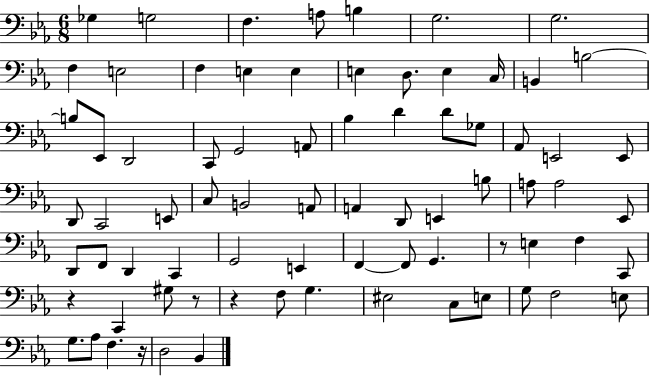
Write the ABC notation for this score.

X:1
T:
M:6/8
L:1/8
K:Eb clef=bass
_G,2 =G,4 | F,3 =A, =B,2 | G,6 | G,6 |
F,2 =E,4 | F,2 =E,2 =E,2 | =E,2 D,3/2 =E,2 C,/2 | =B,,2 =B,4- |
=B, E,, D,,4 | C,, G,,4 =A,, | B,2 D2 D _G, | A,, =E,,4 =E,, |
D,, C,,4 =E,, | C, =B,,4 =A,, | =A,,2 D,, =E,,2 =B, | =A, =A,4 E,, |
D,, F,, D,,2 C,,2 | G,,4 =E,,2 | F,,2- F,, G,,3 | z =E,2 F,2 C,, |
z2 C,,2 ^G, z | z2 F, G,3 | ^E,4 C, =E, | G, F,4 =E, |
G,3/2 A, F,3 z/2 | D,4 B,,2 |]